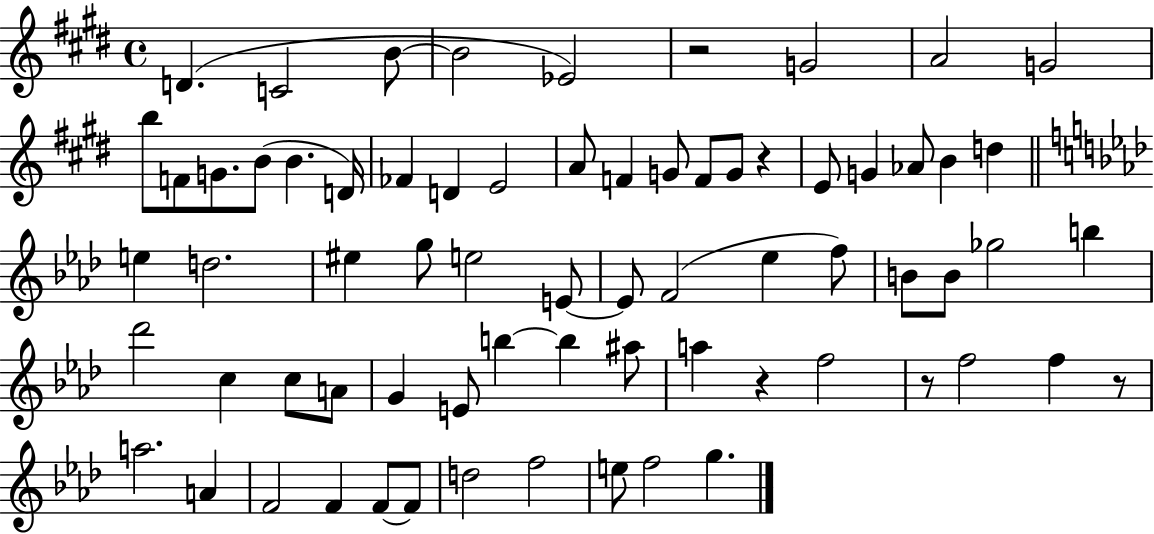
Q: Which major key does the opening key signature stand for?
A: E major